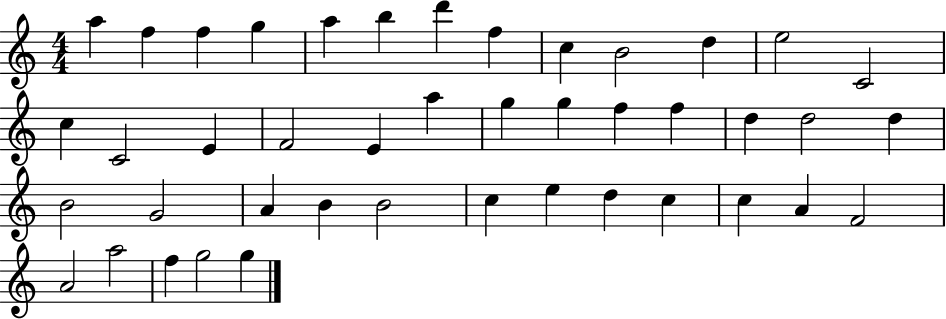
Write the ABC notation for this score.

X:1
T:
M:4/4
L:1/8
K:C
a2 f2 f2 g2 | a2 b2 d'2 f2 | c2 B4 d2 | e4 C4 |
c2 C4 E2 | F4 E2 a2 | g2 g2 f2 f2 | d2 d4 d2 |
B4 G4 | A2 B2 B4 | c2 e2 d2 c2 | c2 A2 F4 |
A4 a4 | f2 g4 g2 |]